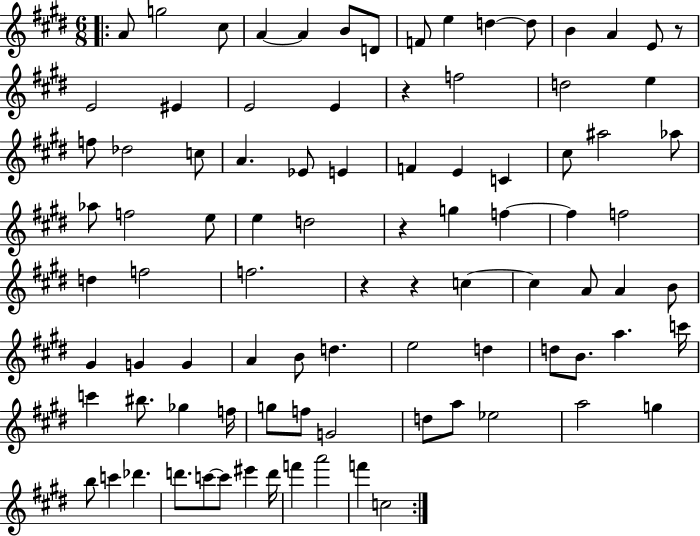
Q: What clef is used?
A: treble